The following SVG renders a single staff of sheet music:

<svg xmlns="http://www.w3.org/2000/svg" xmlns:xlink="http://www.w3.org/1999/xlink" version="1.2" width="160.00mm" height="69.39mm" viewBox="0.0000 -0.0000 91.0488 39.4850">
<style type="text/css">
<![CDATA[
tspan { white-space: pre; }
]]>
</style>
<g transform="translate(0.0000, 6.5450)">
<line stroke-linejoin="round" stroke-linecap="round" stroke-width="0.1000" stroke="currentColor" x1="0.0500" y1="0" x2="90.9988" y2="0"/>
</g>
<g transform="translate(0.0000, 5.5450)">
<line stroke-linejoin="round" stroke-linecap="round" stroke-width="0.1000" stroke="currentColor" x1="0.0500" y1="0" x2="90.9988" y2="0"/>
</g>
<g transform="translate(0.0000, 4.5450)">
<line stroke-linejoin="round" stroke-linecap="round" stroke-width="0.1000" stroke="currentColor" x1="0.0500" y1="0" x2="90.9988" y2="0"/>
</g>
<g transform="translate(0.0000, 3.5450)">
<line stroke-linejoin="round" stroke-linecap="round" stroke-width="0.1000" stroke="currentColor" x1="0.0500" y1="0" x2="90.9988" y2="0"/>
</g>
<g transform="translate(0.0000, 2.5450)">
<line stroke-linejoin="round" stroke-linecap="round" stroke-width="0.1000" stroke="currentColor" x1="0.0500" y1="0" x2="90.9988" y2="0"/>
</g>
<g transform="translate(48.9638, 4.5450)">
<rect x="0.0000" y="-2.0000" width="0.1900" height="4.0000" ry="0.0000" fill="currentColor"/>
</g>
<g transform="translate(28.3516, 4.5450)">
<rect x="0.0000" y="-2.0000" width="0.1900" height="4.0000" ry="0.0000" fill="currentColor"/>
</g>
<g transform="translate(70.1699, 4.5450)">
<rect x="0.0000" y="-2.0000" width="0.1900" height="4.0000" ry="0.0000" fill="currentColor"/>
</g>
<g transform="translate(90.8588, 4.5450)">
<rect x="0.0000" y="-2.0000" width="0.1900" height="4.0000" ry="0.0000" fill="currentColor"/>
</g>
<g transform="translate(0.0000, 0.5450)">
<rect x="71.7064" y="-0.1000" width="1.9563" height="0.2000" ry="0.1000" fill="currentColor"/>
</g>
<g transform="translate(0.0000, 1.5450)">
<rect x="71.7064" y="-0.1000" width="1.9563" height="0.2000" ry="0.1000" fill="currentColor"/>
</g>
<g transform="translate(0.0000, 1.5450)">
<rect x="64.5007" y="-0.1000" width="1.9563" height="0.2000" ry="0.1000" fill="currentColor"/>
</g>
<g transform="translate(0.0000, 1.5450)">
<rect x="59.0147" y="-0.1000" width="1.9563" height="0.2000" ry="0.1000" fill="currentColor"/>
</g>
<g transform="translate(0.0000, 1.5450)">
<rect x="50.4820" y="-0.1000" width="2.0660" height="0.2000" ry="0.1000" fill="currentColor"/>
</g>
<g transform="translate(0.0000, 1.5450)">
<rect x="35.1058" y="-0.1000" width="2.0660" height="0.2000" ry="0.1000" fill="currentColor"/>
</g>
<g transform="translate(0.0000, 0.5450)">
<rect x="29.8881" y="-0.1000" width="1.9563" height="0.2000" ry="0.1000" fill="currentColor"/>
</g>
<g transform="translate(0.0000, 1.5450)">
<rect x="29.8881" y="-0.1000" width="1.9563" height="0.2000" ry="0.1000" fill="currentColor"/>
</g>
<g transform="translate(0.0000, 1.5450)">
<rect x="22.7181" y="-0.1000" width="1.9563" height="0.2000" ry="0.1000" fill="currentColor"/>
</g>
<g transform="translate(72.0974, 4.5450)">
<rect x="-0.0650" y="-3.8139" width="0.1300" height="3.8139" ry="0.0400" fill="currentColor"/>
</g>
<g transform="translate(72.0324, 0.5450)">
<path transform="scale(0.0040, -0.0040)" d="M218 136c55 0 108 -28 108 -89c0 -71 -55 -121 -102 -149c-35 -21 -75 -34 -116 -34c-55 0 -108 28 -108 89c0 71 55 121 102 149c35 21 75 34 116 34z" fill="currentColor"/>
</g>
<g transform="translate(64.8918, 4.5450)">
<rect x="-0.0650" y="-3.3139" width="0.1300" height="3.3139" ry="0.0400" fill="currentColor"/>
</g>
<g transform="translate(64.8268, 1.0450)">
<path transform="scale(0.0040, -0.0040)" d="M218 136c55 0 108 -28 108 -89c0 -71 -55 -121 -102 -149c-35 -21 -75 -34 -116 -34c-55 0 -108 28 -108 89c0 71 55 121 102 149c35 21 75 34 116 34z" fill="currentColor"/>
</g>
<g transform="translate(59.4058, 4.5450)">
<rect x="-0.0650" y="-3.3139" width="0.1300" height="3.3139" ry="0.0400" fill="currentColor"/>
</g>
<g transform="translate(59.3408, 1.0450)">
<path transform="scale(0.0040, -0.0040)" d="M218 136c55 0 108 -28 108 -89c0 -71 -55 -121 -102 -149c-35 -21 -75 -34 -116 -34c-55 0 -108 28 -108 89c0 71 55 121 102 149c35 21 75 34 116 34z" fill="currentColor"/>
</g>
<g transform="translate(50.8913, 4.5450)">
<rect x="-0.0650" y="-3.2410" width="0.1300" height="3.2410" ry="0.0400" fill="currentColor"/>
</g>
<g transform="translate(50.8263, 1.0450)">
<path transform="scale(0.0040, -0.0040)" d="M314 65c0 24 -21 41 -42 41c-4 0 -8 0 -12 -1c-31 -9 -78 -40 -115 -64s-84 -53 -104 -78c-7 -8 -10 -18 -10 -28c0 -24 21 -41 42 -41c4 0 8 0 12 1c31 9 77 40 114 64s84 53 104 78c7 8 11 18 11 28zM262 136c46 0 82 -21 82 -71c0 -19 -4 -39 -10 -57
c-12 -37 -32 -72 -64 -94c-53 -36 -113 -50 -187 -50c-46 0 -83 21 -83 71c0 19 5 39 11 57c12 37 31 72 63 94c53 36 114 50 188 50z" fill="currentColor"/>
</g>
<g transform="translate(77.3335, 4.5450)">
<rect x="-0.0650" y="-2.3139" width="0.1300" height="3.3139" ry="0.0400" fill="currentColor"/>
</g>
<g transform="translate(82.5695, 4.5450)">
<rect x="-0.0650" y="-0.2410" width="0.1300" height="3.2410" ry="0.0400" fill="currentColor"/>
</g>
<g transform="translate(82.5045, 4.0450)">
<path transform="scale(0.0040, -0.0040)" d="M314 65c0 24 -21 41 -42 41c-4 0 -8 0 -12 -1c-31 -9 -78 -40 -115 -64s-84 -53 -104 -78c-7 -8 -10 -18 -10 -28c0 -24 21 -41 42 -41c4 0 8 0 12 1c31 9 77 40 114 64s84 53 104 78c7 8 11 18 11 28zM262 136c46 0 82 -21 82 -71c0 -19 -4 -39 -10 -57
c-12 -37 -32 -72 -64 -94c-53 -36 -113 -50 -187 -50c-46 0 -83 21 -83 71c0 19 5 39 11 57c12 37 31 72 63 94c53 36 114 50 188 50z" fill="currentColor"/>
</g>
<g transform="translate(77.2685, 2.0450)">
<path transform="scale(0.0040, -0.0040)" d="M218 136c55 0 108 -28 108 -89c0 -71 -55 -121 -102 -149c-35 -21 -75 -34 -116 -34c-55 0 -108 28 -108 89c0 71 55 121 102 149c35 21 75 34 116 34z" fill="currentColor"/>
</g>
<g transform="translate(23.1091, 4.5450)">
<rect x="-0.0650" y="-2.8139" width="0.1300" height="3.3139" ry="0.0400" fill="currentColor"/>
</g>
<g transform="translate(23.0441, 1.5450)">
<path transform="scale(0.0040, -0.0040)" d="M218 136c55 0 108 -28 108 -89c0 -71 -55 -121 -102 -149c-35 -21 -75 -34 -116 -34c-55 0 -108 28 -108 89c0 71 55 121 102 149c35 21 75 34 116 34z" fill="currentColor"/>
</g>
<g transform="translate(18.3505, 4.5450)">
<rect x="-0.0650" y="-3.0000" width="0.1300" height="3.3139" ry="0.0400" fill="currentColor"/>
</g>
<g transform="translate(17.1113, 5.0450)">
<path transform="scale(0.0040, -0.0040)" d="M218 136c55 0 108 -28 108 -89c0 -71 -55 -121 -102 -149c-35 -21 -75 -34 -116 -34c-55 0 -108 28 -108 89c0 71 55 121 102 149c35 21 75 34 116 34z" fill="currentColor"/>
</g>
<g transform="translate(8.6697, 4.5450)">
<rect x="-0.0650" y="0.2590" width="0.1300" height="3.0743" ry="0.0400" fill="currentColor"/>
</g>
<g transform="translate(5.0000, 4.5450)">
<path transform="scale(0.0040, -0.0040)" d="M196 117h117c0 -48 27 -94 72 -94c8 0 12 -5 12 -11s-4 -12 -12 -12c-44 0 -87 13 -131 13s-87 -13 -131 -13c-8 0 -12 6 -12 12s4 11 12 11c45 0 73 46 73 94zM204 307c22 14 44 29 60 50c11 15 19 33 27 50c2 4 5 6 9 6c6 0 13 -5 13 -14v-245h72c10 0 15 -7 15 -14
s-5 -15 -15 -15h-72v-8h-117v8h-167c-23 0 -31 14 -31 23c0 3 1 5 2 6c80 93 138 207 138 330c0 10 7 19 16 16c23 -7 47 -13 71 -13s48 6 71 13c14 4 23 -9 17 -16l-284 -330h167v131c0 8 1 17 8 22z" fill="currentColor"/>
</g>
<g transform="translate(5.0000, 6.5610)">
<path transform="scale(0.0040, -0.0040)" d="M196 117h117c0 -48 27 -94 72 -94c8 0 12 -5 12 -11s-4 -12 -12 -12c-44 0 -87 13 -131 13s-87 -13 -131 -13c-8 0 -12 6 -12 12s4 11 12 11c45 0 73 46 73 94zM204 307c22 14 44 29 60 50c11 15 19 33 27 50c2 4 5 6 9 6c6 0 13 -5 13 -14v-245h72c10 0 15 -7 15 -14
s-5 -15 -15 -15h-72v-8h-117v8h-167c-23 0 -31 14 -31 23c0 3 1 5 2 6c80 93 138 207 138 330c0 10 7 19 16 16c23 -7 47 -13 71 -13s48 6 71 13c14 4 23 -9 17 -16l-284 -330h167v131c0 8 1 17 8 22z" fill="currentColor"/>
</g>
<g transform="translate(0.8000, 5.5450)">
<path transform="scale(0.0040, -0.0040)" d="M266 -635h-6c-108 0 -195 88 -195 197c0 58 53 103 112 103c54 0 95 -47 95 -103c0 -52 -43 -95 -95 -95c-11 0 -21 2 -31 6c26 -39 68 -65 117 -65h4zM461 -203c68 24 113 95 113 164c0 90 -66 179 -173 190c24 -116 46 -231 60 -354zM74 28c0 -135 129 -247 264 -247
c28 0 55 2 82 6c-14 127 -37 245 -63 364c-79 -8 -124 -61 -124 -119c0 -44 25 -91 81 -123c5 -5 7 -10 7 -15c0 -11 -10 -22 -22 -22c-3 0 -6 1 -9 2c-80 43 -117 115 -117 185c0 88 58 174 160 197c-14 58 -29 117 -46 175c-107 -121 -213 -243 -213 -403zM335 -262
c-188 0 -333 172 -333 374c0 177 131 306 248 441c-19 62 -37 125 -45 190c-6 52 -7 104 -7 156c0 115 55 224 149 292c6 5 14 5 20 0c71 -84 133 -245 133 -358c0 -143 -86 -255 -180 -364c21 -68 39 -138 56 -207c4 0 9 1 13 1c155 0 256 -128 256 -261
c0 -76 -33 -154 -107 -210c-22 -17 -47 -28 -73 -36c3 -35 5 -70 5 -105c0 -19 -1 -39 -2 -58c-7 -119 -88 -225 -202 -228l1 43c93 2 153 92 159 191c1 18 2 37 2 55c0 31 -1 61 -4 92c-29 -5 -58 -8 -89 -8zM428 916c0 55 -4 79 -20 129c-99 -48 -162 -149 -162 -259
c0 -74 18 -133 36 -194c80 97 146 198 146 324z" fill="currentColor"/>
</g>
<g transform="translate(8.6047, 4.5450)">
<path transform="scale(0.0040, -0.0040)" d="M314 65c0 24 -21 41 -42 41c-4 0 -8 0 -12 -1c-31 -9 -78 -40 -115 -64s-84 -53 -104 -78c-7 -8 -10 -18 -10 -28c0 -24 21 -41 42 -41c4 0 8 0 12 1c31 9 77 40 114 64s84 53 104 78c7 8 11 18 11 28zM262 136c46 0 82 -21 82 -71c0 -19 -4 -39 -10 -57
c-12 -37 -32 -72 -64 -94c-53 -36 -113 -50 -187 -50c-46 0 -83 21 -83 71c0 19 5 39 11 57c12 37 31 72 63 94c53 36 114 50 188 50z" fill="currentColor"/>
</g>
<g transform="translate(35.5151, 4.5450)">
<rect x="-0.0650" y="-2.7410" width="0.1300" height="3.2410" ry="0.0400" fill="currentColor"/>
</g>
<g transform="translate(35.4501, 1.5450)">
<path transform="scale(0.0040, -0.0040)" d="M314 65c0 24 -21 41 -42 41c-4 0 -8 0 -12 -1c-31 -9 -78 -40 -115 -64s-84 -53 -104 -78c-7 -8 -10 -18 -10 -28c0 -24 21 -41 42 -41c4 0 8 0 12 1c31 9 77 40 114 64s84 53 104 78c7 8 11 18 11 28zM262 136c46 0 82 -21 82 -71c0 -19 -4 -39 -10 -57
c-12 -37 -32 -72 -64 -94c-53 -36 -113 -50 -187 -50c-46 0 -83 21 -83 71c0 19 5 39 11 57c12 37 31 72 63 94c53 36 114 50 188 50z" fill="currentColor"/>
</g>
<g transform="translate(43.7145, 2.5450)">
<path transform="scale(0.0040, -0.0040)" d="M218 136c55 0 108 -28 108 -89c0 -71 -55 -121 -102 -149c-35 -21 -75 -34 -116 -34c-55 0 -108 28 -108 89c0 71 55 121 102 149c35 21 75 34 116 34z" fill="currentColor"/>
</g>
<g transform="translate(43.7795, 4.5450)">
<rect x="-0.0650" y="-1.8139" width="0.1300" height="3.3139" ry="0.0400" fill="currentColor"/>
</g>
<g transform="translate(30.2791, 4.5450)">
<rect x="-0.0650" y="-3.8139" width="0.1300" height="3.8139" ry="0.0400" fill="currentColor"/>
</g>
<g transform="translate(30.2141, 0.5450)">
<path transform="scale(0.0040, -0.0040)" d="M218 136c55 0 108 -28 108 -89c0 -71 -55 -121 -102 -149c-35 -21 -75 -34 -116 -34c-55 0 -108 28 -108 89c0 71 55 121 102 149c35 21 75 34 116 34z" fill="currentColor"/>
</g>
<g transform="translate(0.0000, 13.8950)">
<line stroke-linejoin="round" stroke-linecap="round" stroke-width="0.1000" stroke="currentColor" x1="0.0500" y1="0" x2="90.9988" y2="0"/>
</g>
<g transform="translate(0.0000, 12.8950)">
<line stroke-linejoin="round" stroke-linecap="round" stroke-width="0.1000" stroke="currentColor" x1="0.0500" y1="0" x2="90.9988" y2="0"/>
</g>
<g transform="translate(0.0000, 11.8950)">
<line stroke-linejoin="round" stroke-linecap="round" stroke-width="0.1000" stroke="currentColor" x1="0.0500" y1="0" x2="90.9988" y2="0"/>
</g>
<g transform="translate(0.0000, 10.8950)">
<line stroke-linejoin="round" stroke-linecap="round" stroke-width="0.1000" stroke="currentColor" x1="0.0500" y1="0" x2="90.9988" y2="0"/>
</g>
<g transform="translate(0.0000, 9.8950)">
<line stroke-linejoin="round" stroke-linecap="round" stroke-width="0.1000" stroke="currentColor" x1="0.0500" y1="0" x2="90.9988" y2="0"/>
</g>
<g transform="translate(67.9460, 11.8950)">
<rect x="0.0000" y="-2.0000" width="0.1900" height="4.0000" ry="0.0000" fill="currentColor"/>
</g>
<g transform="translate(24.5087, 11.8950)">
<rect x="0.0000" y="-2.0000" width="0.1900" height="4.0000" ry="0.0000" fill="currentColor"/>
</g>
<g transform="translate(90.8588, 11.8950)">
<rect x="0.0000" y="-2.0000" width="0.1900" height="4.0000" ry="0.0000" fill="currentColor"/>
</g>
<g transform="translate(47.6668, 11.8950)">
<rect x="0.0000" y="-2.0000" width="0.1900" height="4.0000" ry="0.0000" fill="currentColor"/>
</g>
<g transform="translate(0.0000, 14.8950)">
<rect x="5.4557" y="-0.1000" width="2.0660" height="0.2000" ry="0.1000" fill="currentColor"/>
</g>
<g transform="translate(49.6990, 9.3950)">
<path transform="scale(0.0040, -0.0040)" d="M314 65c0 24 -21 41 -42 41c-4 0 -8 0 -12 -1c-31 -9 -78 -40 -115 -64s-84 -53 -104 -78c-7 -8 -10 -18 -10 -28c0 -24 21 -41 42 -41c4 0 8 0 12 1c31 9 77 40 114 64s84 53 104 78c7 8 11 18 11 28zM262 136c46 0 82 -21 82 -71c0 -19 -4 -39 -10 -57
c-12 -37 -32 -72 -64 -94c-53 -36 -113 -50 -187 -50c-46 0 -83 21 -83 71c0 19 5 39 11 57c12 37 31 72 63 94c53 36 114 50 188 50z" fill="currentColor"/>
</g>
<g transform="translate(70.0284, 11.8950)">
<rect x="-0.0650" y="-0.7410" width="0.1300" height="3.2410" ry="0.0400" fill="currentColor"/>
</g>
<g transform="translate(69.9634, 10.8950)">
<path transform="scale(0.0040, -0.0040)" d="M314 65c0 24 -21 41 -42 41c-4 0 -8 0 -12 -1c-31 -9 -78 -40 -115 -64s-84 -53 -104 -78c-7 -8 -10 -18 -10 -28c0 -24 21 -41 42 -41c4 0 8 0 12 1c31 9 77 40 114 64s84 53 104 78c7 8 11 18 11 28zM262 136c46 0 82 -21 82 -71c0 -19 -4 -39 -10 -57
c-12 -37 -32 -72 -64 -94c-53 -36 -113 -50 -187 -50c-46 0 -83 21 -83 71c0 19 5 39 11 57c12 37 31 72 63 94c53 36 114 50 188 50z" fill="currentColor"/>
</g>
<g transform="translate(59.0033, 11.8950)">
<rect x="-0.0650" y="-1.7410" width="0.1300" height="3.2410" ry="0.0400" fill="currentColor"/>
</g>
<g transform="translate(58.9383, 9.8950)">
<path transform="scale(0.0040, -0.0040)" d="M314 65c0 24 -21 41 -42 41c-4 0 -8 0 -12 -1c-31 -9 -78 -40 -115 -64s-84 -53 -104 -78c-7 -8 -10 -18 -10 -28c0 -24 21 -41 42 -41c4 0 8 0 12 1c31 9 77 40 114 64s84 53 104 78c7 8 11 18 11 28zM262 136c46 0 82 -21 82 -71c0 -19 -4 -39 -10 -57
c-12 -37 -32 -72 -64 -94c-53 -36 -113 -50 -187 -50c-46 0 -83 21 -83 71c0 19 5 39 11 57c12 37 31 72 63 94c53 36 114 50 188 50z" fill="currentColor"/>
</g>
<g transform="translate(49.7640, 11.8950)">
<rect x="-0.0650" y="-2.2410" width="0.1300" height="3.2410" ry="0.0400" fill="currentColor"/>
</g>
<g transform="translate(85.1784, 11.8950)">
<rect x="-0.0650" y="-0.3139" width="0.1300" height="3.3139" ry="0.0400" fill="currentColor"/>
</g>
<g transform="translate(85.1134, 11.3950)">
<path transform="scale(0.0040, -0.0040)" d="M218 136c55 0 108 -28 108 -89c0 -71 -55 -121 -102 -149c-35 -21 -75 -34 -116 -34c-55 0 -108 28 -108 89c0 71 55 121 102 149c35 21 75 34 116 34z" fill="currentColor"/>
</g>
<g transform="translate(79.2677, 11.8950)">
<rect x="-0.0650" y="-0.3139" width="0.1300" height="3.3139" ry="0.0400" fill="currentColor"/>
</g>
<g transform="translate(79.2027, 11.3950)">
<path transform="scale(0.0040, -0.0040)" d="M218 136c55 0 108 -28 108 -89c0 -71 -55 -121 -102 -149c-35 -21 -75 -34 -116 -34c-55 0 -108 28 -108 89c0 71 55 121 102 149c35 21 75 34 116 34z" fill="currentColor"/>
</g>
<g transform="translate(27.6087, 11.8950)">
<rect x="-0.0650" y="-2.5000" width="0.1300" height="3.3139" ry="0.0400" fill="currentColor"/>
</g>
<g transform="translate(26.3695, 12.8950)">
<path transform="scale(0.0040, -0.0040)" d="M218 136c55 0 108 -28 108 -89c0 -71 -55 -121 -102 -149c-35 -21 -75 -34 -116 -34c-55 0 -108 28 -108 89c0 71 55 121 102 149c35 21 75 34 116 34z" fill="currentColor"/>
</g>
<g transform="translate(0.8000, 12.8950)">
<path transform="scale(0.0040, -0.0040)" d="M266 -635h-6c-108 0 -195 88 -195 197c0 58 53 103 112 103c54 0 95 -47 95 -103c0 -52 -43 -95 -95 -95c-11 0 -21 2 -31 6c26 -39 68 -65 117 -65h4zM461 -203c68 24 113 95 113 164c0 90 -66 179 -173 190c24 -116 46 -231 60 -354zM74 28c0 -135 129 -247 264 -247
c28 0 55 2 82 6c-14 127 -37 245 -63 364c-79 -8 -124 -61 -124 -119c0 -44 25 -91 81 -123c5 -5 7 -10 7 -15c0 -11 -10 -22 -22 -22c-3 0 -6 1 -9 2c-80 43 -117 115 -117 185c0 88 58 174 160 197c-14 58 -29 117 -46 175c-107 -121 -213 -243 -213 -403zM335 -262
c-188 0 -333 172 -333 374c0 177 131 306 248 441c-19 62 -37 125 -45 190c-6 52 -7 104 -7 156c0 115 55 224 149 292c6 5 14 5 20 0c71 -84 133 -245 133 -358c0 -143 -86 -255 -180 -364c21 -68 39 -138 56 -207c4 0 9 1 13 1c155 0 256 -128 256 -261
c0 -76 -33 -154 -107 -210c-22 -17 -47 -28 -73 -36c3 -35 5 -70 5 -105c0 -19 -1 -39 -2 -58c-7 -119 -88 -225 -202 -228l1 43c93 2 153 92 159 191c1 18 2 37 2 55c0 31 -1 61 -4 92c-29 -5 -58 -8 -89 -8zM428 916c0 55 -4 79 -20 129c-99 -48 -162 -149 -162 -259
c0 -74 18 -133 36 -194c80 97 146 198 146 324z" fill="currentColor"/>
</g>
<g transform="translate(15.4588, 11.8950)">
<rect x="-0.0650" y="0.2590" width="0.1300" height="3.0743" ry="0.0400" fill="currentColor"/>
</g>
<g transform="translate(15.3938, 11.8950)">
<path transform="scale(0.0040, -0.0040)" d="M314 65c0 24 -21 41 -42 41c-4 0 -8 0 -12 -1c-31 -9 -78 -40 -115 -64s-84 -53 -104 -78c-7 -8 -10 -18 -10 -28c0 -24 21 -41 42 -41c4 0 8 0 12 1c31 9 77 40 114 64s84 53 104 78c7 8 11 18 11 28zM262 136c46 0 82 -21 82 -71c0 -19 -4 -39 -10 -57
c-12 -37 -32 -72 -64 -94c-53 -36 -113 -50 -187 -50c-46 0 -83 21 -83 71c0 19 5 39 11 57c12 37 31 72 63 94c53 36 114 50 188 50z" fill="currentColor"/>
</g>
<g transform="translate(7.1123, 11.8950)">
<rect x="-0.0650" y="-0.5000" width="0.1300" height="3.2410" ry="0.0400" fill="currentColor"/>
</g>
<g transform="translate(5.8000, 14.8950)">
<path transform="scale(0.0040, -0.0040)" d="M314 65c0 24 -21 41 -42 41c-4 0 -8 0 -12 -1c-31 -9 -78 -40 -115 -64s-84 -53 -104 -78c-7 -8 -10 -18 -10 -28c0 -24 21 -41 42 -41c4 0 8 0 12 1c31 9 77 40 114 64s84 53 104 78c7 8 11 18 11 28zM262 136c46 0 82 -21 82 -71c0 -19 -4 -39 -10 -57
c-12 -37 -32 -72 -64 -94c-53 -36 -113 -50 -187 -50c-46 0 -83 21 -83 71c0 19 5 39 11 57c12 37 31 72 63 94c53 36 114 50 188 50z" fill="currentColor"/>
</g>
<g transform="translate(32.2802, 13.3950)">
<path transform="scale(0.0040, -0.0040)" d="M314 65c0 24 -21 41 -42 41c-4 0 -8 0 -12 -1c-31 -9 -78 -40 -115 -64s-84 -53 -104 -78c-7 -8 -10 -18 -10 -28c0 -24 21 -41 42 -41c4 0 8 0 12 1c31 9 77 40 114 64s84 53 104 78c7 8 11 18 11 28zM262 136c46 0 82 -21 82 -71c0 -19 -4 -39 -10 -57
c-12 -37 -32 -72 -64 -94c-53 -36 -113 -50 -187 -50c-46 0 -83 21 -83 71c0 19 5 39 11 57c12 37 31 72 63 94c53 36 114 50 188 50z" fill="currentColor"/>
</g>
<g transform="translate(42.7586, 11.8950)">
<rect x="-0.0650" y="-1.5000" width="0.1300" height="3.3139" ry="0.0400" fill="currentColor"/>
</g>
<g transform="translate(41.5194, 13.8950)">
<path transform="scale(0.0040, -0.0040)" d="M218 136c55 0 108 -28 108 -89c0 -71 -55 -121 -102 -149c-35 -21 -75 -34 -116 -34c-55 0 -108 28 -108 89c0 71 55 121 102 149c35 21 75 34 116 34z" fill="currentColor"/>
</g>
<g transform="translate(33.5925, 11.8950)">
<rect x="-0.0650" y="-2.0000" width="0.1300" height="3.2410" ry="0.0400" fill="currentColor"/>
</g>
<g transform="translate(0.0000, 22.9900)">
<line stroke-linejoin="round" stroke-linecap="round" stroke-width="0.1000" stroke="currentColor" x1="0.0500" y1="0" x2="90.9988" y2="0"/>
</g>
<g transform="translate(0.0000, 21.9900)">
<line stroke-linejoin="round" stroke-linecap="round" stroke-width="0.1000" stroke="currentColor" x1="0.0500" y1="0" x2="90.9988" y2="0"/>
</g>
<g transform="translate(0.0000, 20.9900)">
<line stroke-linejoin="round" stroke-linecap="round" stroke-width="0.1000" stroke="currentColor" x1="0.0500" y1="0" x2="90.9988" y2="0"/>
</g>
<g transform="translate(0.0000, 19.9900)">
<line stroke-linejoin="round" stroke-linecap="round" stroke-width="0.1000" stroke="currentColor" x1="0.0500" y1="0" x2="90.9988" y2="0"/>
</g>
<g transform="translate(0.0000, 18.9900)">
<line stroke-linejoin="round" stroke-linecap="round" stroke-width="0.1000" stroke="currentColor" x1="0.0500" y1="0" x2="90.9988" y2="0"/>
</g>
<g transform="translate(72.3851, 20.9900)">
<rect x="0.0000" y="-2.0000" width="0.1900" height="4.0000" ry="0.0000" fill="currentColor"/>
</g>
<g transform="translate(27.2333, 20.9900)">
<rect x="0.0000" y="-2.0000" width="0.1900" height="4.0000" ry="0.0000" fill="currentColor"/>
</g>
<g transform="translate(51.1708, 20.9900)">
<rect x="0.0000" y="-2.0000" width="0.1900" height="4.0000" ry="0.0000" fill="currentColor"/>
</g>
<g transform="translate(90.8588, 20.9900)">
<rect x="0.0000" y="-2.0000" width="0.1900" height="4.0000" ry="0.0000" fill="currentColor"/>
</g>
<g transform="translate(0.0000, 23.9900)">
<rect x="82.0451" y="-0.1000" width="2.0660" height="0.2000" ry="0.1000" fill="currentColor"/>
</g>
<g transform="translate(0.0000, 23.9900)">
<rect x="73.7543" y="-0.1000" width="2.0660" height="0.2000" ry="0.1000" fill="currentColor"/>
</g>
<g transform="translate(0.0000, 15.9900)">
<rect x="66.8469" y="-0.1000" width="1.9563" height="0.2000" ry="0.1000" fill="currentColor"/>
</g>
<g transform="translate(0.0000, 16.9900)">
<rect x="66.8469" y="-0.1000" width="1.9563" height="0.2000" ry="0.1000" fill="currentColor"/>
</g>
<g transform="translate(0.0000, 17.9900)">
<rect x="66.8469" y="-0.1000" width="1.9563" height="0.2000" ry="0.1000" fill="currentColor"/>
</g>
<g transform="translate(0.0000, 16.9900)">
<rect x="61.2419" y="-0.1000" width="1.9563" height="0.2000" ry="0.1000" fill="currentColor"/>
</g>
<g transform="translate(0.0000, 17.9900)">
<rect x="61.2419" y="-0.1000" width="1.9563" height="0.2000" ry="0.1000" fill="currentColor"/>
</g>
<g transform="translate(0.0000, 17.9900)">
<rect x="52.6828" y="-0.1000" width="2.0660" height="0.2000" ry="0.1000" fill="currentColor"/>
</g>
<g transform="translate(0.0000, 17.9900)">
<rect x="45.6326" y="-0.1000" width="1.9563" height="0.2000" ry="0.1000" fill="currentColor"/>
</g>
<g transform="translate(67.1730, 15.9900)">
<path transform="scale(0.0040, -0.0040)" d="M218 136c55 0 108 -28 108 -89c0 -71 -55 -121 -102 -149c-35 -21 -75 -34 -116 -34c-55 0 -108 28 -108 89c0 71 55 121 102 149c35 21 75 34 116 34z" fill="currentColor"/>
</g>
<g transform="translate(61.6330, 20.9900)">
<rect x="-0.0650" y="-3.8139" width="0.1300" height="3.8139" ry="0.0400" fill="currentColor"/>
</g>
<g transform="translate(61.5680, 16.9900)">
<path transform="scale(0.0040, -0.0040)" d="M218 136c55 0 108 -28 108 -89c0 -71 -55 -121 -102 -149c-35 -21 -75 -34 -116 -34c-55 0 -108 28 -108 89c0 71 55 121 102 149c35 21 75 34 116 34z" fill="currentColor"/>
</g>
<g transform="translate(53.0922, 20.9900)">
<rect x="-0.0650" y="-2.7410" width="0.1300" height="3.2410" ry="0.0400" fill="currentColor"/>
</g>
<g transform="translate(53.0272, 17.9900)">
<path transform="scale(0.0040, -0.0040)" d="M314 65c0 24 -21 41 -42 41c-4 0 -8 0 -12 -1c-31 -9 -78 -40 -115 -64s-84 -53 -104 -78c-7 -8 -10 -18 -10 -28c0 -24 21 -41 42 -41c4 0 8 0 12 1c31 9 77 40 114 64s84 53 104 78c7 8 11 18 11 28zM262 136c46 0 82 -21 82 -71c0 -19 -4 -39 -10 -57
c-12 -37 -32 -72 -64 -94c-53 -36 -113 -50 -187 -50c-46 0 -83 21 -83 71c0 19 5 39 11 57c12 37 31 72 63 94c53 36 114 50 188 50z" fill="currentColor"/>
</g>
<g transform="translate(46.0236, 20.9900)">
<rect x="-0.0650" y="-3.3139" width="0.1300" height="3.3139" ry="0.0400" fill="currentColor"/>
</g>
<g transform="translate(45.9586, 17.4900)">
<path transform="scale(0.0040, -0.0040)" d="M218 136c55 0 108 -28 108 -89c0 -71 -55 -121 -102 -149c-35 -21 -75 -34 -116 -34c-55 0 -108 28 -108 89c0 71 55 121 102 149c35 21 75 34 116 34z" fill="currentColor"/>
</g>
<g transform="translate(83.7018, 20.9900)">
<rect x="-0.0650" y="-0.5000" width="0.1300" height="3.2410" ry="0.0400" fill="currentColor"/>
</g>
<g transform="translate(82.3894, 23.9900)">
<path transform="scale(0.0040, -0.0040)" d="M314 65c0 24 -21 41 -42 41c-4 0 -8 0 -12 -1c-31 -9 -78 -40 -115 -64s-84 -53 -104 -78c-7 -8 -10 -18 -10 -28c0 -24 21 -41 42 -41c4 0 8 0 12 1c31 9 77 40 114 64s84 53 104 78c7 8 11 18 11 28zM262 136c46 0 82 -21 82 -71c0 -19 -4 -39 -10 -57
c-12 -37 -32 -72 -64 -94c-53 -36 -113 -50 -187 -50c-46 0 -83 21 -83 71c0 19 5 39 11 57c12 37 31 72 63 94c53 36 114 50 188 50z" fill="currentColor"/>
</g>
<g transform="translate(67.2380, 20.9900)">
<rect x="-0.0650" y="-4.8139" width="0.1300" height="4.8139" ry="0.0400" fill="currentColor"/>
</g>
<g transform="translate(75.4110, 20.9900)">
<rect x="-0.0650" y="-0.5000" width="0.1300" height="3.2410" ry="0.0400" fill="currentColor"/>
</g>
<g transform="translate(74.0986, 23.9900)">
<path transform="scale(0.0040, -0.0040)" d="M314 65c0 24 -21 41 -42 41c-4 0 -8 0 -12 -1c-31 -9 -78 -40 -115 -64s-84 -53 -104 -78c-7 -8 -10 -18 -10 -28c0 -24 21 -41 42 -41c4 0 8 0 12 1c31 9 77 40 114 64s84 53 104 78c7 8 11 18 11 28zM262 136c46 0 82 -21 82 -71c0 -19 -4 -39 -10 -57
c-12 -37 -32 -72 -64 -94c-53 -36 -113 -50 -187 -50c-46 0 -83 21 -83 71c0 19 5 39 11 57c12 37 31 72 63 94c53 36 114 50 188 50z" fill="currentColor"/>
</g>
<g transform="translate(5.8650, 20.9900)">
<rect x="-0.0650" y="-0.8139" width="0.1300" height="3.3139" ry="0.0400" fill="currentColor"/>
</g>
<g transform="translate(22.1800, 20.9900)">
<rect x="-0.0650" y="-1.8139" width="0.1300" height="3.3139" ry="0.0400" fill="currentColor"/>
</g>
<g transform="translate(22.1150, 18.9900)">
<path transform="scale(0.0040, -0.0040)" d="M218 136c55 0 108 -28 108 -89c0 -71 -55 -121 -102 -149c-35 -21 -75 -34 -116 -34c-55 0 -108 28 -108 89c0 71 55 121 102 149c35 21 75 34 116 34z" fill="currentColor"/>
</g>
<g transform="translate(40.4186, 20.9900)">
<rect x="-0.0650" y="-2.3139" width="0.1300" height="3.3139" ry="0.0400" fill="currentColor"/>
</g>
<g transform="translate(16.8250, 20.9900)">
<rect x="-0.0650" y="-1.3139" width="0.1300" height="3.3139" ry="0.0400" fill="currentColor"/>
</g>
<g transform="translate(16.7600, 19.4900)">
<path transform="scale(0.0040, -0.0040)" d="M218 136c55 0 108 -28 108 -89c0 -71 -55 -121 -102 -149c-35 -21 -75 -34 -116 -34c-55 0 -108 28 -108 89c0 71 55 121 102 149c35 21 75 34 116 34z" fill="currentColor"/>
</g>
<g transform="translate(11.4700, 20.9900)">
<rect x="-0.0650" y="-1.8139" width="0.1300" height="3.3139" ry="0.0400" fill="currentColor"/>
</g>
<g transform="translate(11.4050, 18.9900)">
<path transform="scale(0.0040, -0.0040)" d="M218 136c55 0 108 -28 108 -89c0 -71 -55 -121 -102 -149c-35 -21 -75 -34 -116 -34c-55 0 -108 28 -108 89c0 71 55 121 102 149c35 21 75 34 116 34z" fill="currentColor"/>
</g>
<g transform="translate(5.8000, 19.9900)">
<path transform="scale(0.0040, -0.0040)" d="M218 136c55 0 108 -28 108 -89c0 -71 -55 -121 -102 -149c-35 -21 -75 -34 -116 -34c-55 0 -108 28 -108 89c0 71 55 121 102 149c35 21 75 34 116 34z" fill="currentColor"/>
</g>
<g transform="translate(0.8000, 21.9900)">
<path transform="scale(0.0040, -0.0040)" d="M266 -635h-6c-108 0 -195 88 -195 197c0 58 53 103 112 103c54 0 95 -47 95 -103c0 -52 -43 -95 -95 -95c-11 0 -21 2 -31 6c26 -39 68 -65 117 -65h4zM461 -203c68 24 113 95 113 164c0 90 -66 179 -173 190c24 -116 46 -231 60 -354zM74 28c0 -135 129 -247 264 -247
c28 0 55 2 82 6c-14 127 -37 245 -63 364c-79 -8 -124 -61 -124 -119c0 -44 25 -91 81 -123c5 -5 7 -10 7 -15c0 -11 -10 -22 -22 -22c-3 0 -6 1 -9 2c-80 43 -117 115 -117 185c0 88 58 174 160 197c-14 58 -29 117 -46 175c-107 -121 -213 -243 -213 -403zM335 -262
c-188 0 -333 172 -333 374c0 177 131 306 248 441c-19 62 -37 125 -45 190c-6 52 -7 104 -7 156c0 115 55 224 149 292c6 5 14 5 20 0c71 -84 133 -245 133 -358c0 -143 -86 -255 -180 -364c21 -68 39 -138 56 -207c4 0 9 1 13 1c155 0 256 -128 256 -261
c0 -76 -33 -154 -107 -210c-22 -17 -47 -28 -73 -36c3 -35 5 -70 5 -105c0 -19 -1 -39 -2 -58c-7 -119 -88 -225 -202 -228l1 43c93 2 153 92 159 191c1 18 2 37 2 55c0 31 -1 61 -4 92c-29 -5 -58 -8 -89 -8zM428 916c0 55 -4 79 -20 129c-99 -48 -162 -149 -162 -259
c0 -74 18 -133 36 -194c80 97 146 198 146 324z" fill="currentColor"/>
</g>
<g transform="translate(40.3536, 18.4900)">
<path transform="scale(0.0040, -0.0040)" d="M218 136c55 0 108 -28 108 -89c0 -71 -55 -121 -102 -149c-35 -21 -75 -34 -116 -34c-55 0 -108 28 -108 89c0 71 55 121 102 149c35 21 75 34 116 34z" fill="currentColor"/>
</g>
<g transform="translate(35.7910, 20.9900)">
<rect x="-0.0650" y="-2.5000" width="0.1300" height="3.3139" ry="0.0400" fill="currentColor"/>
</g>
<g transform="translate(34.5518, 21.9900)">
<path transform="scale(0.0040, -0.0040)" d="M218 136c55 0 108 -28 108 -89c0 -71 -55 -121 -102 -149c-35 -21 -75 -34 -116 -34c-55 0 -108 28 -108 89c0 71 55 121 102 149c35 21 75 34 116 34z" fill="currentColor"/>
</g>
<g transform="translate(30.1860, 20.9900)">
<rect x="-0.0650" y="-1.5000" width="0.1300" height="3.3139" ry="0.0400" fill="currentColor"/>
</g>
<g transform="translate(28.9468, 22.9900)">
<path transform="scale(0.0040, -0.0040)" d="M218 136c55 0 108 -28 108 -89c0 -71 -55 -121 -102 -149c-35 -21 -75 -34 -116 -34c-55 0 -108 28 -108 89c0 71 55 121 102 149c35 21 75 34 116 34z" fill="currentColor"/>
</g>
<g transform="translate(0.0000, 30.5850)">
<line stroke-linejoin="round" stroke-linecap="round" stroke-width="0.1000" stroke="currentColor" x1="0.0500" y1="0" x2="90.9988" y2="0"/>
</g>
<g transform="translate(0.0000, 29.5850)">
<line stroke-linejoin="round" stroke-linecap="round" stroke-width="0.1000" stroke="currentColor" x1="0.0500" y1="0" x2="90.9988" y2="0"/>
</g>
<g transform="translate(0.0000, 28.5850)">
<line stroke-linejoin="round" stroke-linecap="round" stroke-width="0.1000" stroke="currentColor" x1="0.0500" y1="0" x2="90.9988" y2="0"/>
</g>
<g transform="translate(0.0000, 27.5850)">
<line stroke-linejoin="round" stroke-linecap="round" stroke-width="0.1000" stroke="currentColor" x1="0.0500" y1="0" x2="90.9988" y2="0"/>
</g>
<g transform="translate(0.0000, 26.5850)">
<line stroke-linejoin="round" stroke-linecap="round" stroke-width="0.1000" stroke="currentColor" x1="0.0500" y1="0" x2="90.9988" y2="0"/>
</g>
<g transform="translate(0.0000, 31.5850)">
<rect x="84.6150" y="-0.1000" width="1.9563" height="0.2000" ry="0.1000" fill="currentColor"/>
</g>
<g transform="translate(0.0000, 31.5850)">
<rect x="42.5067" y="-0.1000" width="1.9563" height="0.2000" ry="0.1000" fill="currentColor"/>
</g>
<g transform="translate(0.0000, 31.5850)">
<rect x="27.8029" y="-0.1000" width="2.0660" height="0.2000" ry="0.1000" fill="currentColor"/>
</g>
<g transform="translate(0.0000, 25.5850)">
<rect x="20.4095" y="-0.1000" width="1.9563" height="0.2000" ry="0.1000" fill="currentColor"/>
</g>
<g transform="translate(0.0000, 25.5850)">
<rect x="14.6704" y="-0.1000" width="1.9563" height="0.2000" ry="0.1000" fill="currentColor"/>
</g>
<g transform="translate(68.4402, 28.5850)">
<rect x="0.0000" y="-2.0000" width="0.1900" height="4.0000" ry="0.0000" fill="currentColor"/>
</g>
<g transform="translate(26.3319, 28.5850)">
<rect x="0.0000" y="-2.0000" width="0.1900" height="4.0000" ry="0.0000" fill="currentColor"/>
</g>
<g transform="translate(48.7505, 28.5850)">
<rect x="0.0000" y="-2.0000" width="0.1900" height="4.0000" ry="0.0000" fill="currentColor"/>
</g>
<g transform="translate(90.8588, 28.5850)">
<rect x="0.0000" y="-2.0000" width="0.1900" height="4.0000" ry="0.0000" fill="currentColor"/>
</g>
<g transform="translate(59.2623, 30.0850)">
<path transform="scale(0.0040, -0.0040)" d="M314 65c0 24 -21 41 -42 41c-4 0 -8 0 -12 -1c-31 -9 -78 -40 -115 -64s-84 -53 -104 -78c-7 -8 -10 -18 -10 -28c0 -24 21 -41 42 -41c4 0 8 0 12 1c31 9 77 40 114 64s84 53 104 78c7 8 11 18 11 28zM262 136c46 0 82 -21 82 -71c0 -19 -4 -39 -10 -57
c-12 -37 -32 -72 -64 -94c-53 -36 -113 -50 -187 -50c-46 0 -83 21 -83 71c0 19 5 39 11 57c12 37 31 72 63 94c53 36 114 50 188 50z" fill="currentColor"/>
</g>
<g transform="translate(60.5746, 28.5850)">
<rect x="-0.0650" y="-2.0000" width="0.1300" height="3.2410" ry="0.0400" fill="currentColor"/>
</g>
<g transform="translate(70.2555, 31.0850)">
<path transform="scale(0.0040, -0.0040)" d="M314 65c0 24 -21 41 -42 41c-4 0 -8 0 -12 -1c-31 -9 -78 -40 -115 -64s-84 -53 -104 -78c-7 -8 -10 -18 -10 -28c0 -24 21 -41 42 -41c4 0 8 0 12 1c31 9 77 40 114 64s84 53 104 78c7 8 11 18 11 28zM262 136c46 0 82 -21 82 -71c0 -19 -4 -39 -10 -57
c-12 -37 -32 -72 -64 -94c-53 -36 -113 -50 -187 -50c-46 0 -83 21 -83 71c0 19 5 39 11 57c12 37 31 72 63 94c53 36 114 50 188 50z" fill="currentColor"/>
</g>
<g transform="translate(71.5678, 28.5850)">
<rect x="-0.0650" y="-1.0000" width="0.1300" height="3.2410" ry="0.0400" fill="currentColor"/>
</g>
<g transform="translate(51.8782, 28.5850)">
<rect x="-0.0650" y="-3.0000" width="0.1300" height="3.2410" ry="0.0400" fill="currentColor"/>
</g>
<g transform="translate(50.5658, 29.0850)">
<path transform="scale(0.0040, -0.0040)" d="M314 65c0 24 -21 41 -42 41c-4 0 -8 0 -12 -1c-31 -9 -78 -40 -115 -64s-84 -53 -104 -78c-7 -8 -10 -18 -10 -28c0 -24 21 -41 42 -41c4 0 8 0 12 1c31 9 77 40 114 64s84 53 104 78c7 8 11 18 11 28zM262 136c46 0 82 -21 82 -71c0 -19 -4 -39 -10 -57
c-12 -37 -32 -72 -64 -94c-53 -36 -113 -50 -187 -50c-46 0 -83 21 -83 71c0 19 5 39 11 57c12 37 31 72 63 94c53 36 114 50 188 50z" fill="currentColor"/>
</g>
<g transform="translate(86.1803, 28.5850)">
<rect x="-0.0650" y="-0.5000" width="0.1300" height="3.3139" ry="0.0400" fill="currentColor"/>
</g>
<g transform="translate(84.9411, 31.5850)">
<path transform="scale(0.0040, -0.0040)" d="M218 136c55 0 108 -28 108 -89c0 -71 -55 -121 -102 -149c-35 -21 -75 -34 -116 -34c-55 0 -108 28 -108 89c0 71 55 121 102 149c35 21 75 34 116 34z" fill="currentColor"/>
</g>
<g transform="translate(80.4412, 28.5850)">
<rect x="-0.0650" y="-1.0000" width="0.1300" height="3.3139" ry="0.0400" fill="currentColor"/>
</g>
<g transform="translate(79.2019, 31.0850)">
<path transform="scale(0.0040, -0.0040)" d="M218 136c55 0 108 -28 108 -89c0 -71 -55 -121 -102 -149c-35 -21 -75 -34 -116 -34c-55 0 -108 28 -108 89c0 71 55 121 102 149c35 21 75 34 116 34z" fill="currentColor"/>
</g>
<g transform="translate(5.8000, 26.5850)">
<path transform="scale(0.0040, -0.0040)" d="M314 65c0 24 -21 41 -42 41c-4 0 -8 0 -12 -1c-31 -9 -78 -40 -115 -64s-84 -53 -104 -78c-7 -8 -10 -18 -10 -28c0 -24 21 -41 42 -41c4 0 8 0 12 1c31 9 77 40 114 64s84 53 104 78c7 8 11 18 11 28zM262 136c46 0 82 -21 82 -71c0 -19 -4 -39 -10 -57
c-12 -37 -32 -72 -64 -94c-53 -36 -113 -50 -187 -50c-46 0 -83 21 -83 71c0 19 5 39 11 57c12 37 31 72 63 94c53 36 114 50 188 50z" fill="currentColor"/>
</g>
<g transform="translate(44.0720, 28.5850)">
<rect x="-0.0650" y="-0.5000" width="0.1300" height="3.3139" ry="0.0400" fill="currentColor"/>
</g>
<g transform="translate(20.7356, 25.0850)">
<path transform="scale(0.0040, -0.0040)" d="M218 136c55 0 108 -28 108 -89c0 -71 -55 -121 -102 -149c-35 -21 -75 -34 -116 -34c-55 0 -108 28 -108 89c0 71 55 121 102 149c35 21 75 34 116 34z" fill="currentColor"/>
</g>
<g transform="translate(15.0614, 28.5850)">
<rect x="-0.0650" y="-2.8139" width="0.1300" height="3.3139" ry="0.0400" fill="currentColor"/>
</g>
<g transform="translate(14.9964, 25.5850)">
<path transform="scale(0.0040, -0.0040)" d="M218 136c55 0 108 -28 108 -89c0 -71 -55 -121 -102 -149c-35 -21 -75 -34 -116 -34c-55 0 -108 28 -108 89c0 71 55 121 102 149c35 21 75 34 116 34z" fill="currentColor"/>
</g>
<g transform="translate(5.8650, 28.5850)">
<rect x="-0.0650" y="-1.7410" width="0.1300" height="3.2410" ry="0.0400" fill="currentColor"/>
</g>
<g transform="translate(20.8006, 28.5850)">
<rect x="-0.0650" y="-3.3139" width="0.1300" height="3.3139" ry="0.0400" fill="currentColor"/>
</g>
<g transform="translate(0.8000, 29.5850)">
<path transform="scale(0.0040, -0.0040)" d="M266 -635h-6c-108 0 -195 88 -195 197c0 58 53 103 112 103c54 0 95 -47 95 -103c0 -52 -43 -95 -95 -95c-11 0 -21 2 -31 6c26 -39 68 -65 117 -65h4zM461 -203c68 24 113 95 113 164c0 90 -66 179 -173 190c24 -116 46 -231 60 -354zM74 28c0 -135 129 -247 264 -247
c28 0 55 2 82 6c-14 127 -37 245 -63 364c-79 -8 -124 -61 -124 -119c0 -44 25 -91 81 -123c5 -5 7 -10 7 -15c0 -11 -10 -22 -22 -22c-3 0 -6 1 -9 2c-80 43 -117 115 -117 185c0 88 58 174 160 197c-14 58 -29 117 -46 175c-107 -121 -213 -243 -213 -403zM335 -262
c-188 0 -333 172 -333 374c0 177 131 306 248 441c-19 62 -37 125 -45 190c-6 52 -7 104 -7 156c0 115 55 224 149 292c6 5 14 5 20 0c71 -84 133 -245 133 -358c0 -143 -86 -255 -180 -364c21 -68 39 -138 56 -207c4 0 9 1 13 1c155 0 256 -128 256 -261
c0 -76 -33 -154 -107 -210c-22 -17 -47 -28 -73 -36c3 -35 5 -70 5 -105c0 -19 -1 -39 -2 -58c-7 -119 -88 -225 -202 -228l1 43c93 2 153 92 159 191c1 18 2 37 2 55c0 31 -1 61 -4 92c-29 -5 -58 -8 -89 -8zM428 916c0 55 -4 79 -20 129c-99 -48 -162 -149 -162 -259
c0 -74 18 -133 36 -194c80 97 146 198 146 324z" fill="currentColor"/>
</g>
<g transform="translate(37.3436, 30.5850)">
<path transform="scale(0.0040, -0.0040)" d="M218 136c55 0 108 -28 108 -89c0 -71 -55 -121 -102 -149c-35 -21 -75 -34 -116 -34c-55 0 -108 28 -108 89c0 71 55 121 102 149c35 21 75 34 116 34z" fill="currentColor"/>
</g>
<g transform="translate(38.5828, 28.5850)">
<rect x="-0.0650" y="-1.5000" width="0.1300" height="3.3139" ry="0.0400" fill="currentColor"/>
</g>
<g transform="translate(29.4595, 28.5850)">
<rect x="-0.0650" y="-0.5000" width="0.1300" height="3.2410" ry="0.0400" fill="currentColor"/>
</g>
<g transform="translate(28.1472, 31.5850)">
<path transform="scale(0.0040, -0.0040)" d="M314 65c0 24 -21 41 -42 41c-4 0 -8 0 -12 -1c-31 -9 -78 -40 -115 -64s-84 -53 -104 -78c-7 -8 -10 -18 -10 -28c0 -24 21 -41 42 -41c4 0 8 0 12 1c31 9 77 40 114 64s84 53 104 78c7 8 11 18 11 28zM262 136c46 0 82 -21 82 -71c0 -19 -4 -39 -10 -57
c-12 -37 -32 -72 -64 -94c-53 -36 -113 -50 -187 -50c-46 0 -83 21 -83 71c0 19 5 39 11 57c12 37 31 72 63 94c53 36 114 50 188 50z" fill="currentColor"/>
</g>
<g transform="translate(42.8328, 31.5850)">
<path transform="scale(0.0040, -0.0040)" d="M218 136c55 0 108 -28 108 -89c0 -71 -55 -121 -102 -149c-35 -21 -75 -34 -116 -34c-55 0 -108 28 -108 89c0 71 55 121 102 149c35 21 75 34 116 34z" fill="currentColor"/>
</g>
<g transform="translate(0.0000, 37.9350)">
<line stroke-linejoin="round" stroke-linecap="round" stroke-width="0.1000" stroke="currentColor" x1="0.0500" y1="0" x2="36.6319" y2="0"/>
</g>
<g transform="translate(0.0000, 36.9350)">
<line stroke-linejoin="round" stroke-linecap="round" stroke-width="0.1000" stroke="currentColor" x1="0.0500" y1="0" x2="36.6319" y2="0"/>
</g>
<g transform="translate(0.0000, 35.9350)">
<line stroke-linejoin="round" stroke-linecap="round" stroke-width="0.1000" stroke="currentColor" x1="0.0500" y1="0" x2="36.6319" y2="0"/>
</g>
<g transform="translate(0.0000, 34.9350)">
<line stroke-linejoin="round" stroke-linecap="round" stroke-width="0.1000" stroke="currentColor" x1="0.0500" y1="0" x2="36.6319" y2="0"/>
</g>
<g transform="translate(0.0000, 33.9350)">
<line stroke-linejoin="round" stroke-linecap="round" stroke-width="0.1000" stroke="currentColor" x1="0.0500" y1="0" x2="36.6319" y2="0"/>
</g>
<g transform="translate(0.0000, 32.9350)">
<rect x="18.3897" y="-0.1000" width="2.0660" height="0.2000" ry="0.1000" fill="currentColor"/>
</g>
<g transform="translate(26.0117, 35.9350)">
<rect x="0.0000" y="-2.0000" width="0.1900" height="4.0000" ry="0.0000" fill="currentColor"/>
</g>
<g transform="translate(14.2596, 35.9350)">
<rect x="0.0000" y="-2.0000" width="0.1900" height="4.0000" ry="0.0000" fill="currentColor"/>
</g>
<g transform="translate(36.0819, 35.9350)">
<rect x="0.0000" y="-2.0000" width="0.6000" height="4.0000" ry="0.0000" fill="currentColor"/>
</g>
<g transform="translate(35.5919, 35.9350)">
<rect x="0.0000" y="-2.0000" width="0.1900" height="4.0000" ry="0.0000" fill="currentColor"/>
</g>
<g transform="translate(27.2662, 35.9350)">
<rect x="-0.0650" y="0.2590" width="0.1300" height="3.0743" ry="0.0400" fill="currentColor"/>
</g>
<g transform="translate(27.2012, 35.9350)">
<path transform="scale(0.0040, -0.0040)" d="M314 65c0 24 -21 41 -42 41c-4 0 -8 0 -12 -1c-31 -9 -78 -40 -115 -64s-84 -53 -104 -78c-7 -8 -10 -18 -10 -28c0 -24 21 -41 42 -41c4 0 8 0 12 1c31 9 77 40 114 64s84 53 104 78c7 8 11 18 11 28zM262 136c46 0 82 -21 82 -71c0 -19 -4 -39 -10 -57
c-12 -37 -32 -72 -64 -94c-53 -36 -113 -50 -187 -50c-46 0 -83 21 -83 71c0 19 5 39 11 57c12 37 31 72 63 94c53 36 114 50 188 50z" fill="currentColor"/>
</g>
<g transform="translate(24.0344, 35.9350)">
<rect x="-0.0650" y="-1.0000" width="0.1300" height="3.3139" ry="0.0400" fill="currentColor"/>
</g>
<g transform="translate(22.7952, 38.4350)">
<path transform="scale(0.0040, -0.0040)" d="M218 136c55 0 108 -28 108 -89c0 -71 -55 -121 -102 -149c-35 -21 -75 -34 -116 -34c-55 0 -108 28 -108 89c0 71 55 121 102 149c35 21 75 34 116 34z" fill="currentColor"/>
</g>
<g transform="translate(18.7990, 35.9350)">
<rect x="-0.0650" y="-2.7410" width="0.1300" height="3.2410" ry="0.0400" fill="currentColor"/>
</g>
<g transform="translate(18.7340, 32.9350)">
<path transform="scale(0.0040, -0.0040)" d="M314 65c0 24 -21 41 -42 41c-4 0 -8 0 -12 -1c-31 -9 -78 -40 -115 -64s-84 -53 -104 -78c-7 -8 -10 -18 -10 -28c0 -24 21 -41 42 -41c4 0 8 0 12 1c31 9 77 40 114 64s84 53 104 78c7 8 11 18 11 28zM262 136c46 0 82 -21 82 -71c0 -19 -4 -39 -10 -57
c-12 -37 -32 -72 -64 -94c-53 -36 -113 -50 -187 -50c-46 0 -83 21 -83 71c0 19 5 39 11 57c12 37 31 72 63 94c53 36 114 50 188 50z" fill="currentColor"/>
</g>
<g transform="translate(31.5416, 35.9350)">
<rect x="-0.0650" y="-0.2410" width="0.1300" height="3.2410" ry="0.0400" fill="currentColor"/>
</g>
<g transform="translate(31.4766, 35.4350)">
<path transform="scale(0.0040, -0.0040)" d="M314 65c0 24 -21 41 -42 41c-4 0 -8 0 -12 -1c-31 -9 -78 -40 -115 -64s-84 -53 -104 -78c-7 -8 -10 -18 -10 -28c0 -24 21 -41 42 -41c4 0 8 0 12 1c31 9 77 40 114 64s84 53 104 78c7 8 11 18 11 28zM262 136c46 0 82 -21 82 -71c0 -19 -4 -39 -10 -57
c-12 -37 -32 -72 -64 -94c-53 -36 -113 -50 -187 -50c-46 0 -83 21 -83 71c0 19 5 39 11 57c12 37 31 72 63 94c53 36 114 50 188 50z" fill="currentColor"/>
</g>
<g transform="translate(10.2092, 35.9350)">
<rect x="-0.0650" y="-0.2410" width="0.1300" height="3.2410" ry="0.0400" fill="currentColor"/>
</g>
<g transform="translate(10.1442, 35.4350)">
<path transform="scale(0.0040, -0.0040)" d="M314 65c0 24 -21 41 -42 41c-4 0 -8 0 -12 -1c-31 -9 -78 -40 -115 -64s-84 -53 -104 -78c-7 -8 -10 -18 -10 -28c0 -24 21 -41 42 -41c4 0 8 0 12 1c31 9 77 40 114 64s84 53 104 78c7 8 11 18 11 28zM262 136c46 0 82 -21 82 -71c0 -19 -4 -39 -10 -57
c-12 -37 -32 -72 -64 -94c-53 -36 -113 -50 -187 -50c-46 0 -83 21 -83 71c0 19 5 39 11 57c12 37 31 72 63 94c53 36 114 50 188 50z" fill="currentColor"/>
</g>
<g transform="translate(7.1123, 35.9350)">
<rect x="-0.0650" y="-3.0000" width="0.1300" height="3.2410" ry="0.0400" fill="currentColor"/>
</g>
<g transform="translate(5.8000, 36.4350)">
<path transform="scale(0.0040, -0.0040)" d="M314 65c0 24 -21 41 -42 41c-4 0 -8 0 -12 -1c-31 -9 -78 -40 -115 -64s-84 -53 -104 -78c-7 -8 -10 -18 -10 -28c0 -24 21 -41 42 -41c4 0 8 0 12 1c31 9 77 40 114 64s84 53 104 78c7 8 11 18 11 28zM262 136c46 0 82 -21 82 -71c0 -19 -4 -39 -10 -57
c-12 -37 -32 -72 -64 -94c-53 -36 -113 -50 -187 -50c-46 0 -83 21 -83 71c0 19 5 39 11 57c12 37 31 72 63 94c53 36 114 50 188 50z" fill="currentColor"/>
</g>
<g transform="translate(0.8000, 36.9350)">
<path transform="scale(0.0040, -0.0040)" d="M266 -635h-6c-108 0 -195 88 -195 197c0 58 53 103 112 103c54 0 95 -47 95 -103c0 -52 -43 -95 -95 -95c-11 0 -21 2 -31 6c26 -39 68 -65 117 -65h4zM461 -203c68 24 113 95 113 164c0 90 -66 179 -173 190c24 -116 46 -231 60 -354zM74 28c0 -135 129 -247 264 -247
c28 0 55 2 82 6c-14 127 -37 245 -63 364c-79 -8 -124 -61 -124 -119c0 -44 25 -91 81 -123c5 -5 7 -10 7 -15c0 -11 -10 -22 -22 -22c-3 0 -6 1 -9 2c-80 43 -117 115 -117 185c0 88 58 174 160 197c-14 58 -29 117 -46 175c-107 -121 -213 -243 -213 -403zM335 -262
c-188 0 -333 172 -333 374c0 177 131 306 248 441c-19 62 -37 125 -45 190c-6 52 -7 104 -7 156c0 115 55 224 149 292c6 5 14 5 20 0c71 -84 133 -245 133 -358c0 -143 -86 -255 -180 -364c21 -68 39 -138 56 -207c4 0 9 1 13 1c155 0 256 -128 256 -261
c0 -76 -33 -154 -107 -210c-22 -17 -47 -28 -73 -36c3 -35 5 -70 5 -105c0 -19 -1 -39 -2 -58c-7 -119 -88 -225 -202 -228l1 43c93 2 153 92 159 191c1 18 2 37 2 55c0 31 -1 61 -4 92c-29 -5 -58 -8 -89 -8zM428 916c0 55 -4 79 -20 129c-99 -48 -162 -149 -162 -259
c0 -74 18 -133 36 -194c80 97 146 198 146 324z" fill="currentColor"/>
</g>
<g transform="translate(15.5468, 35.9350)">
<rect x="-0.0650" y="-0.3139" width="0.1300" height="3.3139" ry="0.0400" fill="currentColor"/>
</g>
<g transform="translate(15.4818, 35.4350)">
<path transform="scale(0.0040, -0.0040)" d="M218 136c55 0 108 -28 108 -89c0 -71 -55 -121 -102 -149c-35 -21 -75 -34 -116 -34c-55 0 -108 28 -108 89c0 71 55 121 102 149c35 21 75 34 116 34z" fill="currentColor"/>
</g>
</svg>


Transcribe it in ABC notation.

X:1
T:
M:4/4
L:1/8
K:C
B4 A2 a2 | c'2 a4 f2 | b4 b2 b2 | c'2 g2 c4 |
C4 B4 | G2 F4 E2 | g4 f4 | d4 c2 c2 |
d2 f2 e2 f2 | E2 G2 g2 b2 | a4 c'2 e'2 | C4 C4 |
f4 a2 b2 | C4 E2 C2 | A4 F4 | D4 D2 C2 |
A4 c4 | c2 a4 D2 | B4 c4 |]